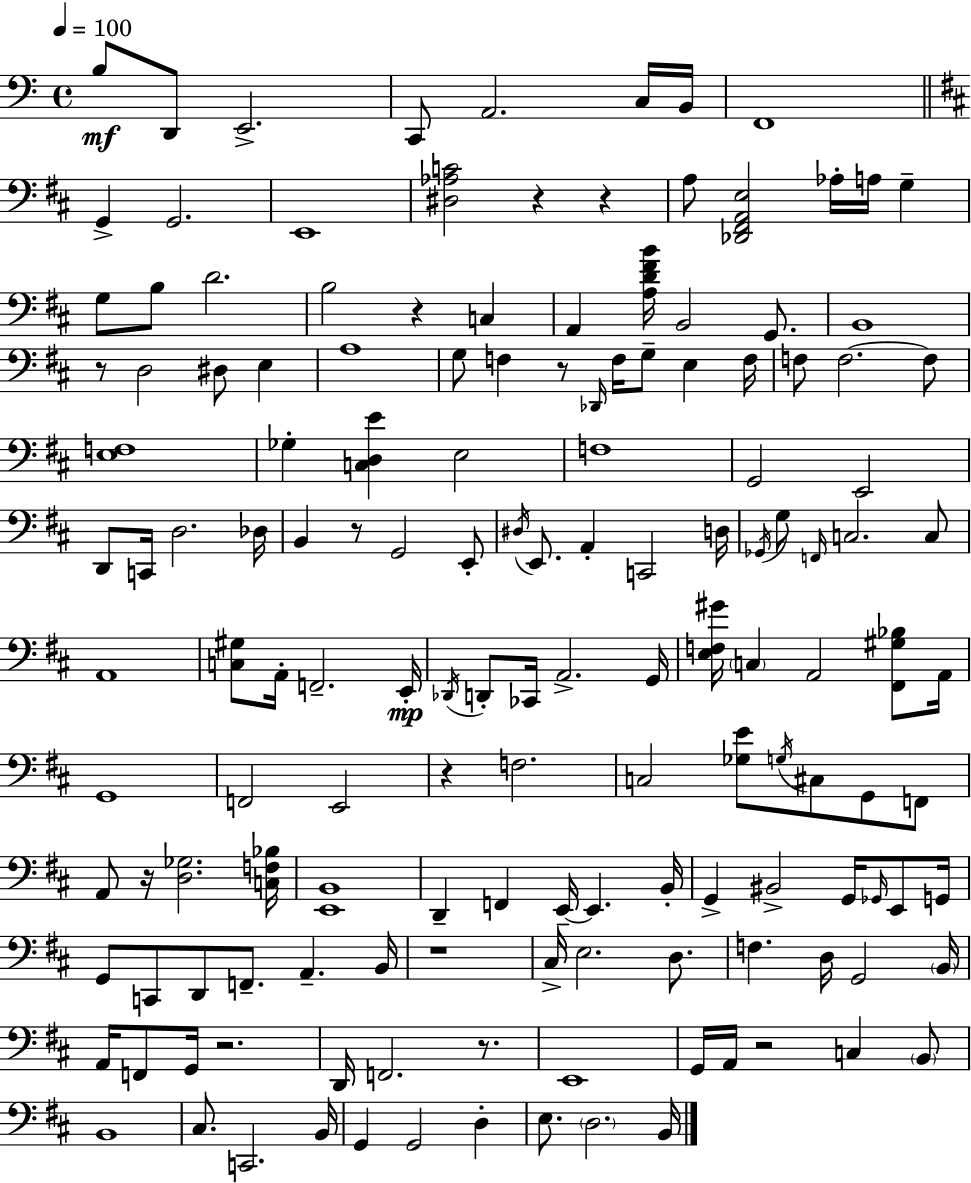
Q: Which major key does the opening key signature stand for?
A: C major